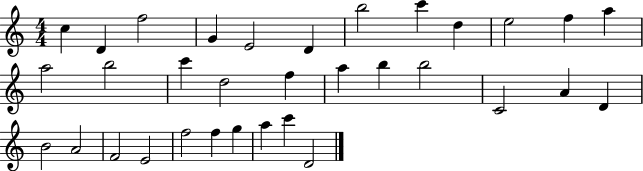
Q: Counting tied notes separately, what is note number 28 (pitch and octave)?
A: F5